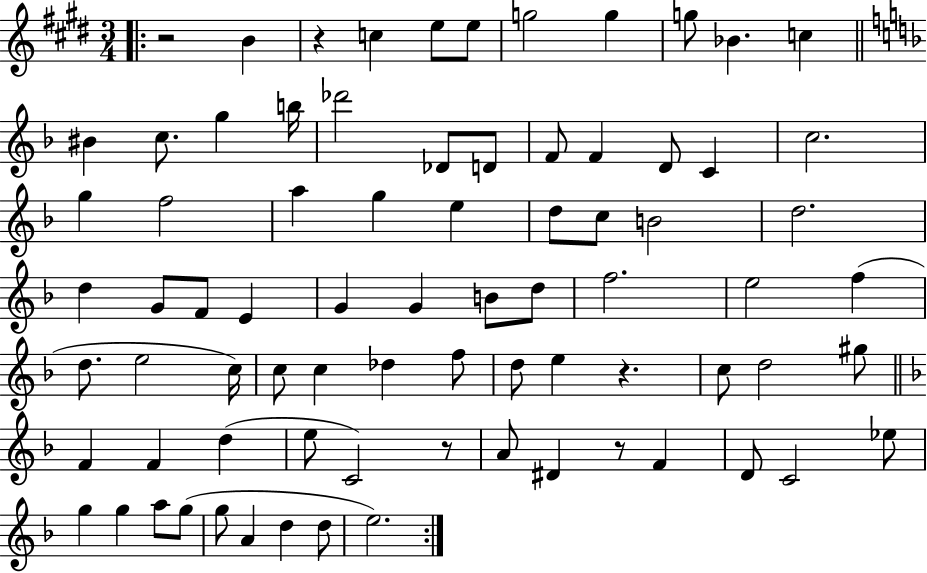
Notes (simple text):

R/h B4/q R/q C5/q E5/e E5/e G5/h G5/q G5/e Bb4/q. C5/q B#4/q C5/e. G5/q B5/s Db6/h Db4/e D4/e F4/e F4/q D4/e C4/q C5/h. G5/q F5/h A5/q G5/q E5/q D5/e C5/e B4/h D5/h. D5/q G4/e F4/e E4/q G4/q G4/q B4/e D5/e F5/h. E5/h F5/q D5/e. E5/h C5/s C5/e C5/q Db5/q F5/e D5/e E5/q R/q. C5/e D5/h G#5/e F4/q F4/q D5/q E5/e C4/h R/e A4/e D#4/q R/e F4/q D4/e C4/h Eb5/e G5/q G5/q A5/e G5/e G5/e A4/q D5/q D5/e E5/h.